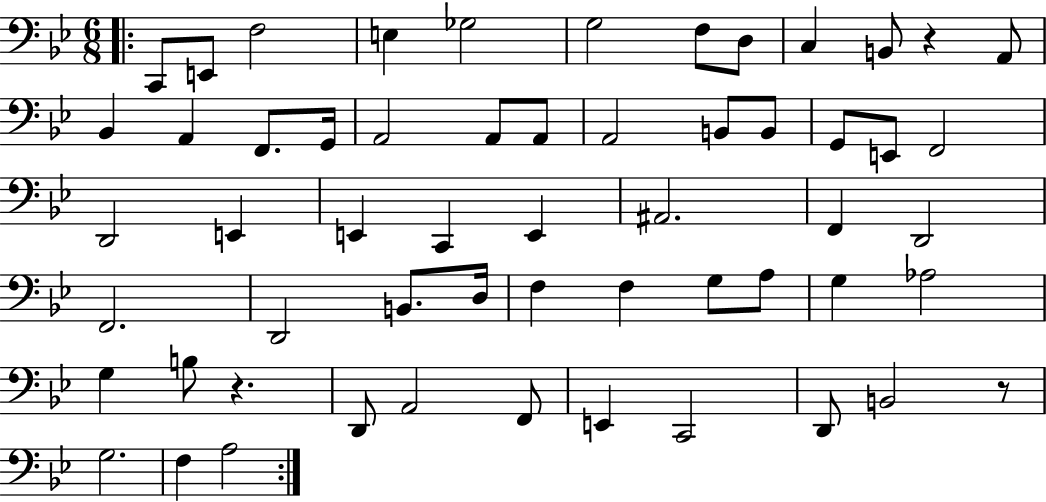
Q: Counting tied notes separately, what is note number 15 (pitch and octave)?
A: G2